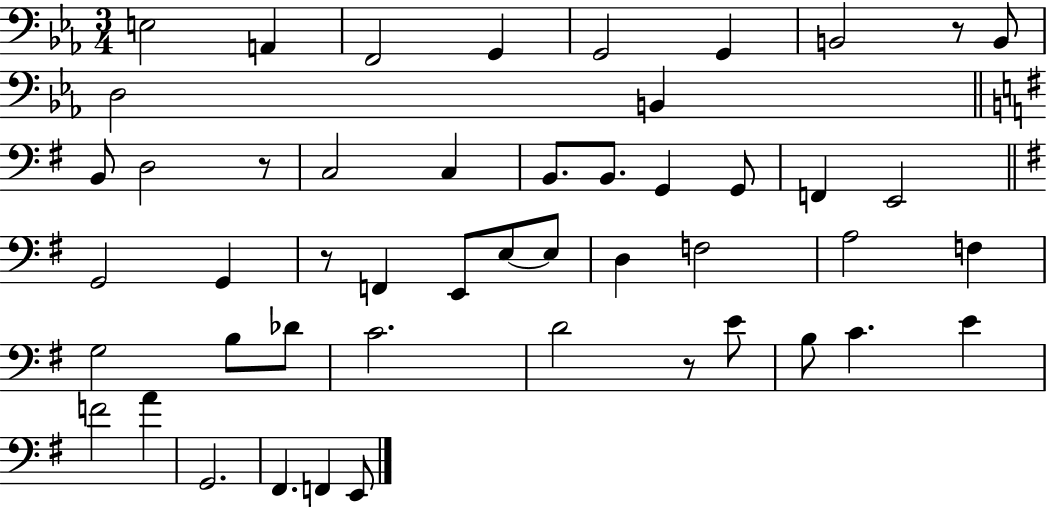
E3/h A2/q F2/h G2/q G2/h G2/q B2/h R/e B2/e D3/h B2/q B2/e D3/h R/e C3/h C3/q B2/e. B2/e. G2/q G2/e F2/q E2/h G2/h G2/q R/e F2/q E2/e E3/e E3/e D3/q F3/h A3/h F3/q G3/h B3/e Db4/e C4/h. D4/h R/e E4/e B3/e C4/q. E4/q F4/h A4/q G2/h. F#2/q. F2/q E2/e